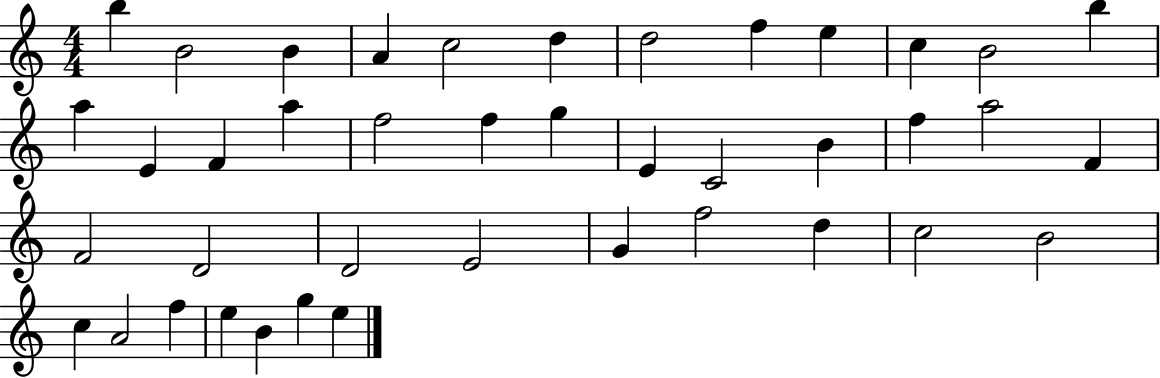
X:1
T:
M:4/4
L:1/8
K:C
b2 B4 B2 | A2 c4 d2 | d4 f2 e2 | c2 B4 b2 |
a2 E2 F2 a2 | f4 f2 g2 | E2 C4 B2 | f2 a4 F2 |
F4 D4 | D4 E4 | G2 f4 d2 | c4 B4 |
c2 A4 f2 | e2 B2 g2 e2 |]